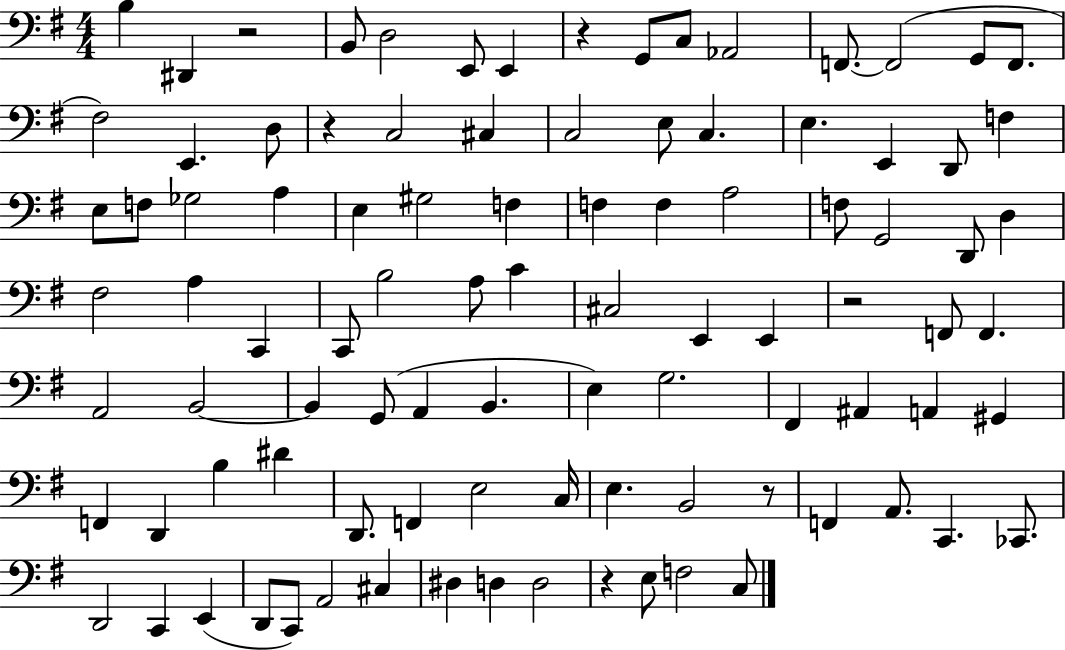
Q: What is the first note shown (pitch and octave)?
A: B3